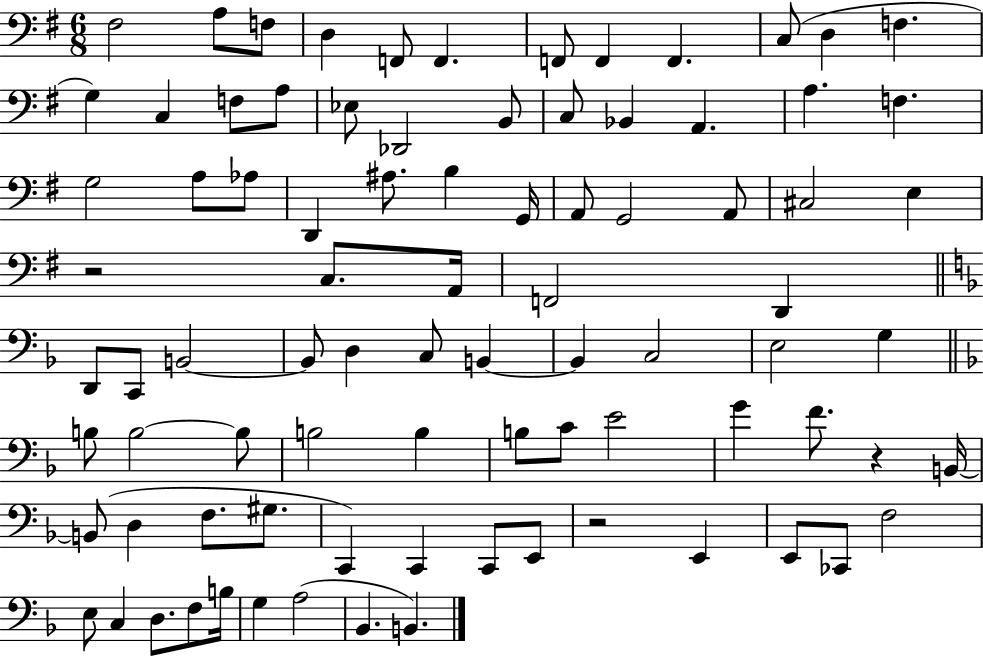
X:1
T:
M:6/8
L:1/8
K:G clef=bass
F,4 A, =F, | D,2 =F,, =F,,3 | =F,, =F,,2 =F,,3 | (C, D,2 =F,3 |
G,2) C,2 =F, A, | _E, _D,,4 B,, | C, _B,,2 A,,3 | A,3 =F,3 |
G,4 A, _A, | D,,2 ^A,3/2 B,2 G,,/2 | A,, G,,4 A,, | ^C,4 E,2 |
z4 C,3/2 A,,/2 | =F,,4 D,,2 ||
K:F clef=bass
D,, C,, =B,,4- | =B,, D,2 C, =B,,2- | =B,,2 C,4 | E,4 G,2 ||
K:F clef=bass
=B, =B,4- =B, | =B,4 =B,2 | =B, C E4 | G2 F3/2 z2 =B,,/2- |
(=B,, D,2 F,3/2 ^G,3/2 | C,,2) C,,2 C,, E,, | z4 E,,2 | E,, _C,, F,4 |
E, C,2 D,3/2 F, =B,/2 | G,2 (A,4 | B,,3 =B,,3) |]